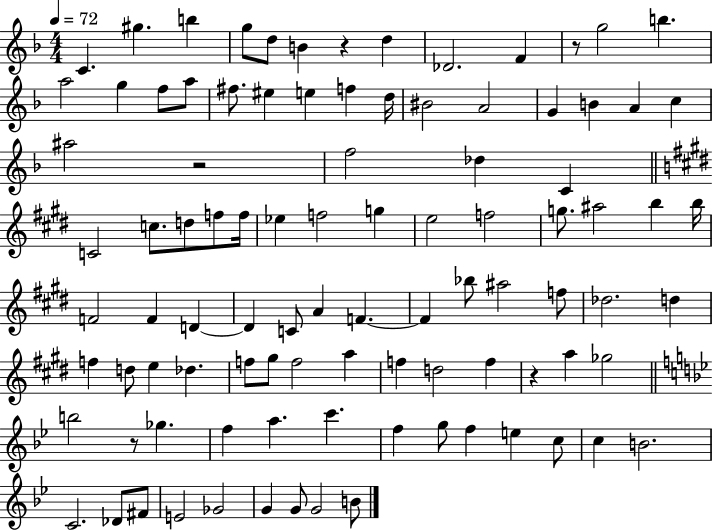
{
  \clef treble
  \numericTimeSignature
  \time 4/4
  \key f \major
  \tempo 4 = 72
  c'4. gis''4. b''4 | g''8 d''8 b'4 r4 d''4 | des'2. f'4 | r8 g''2 b''4. | \break a''2 g''4 f''8 a''8 | fis''8. eis''4 e''4 f''4 d''16 | bis'2 a'2 | g'4 b'4 a'4 c''4 | \break ais''2 r2 | f''2 des''4 c'4 | \bar "||" \break \key e \major c'2 c''8. d''8 f''8 f''16 | ees''4 f''2 g''4 | e''2 f''2 | g''8. ais''2 b''4 b''16 | \break f'2 f'4 d'4~ | d'4 c'8 a'4 f'4.~ | f'4 bes''8 ais''2 f''8 | des''2. d''4 | \break f''4 d''8 e''4 des''4. | f''8 gis''8 f''2 a''4 | f''4 d''2 f''4 | r4 a''4 ges''2 | \break \bar "||" \break \key g \minor b''2 r8 ges''4. | f''4 a''4. c'''4. | f''4 g''8 f''4 e''4 c''8 | c''4 b'2. | \break c'2. des'8 fis'8 | e'2 ges'2 | g'4 g'8 g'2 b'8 | \bar "|."
}